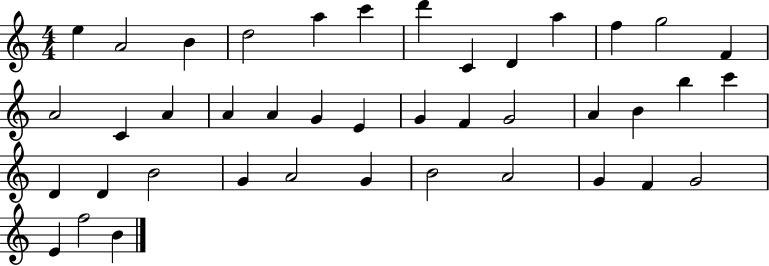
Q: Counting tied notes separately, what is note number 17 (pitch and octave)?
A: A4